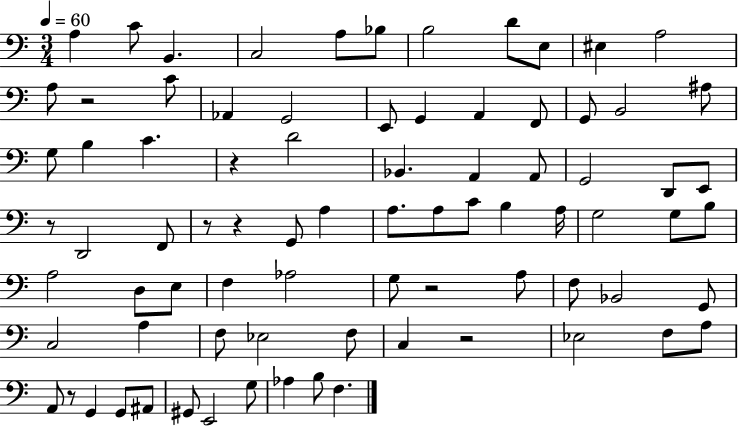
{
  \clef bass
  \numericTimeSignature
  \time 3/4
  \key c \major
  \tempo 4 = 60
  a4 c'8 b,4. | c2 a8 bes8 | b2 d'8 e8 | eis4 a2 | \break a8 r2 c'8 | aes,4 g,2 | e,8 g,4 a,4 f,8 | g,8 b,2 ais8 | \break g8 b4 c'4. | r4 d'2 | bes,4. a,4 a,8 | g,2 d,8 e,8 | \break r8 d,2 f,8 | r8 r4 g,8 a4 | a8. a8 c'8 b4 a16 | g2 g8 b8 | \break a2 d8 e8 | f4 aes2 | g8 r2 a8 | f8 bes,2 g,8 | \break c2 a4 | f8 ees2 f8 | c4 r2 | ees2 f8 a8 | \break a,8 r8 g,4 g,8 ais,8 | gis,8 e,2 g8 | aes4 b8 f4. | \bar "|."
}